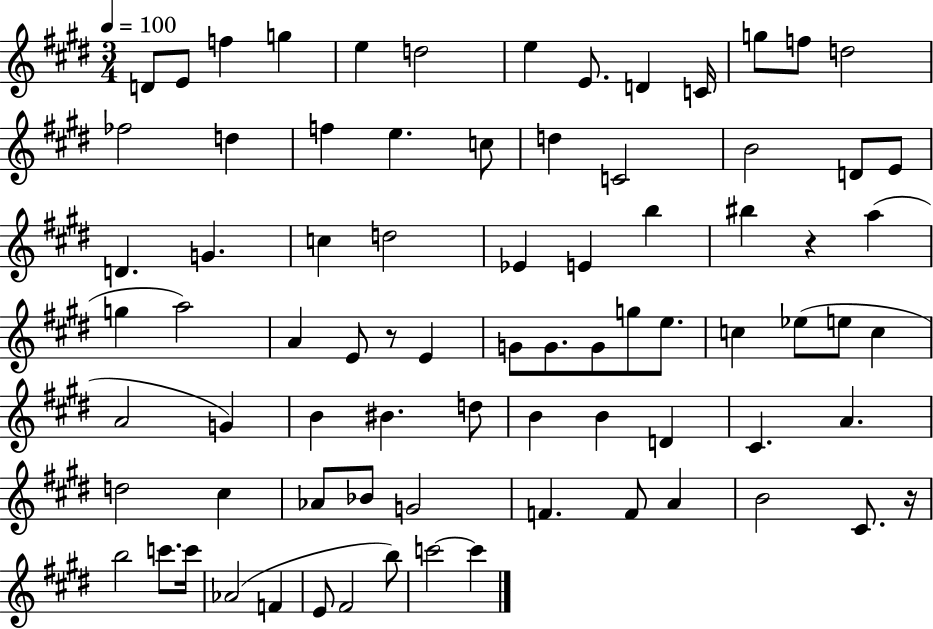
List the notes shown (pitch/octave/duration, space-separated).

D4/e E4/e F5/q G5/q E5/q D5/h E5/q E4/e. D4/q C4/s G5/e F5/e D5/h Fb5/h D5/q F5/q E5/q. C5/e D5/q C4/h B4/h D4/e E4/e D4/q. G4/q. C5/q D5/h Eb4/q E4/q B5/q B#5/q R/q A5/q G5/q A5/h A4/q E4/e R/e E4/q G4/e G4/e. G4/e G5/e E5/e. C5/q Eb5/e E5/e C5/q A4/h G4/q B4/q B#4/q. D5/e B4/q B4/q D4/q C#4/q. A4/q. D5/h C#5/q Ab4/e Bb4/e G4/h F4/q. F4/e A4/q B4/h C#4/e. R/s B5/h C6/e. C6/s Ab4/h F4/q E4/e F#4/h B5/e C6/h C6/q